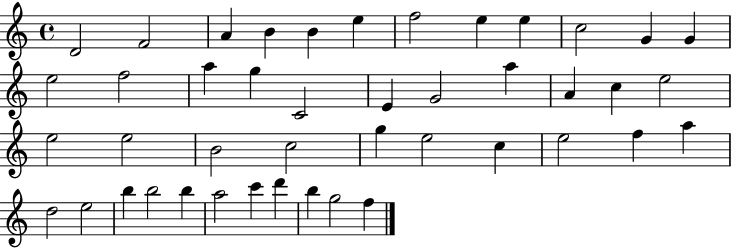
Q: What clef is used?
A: treble